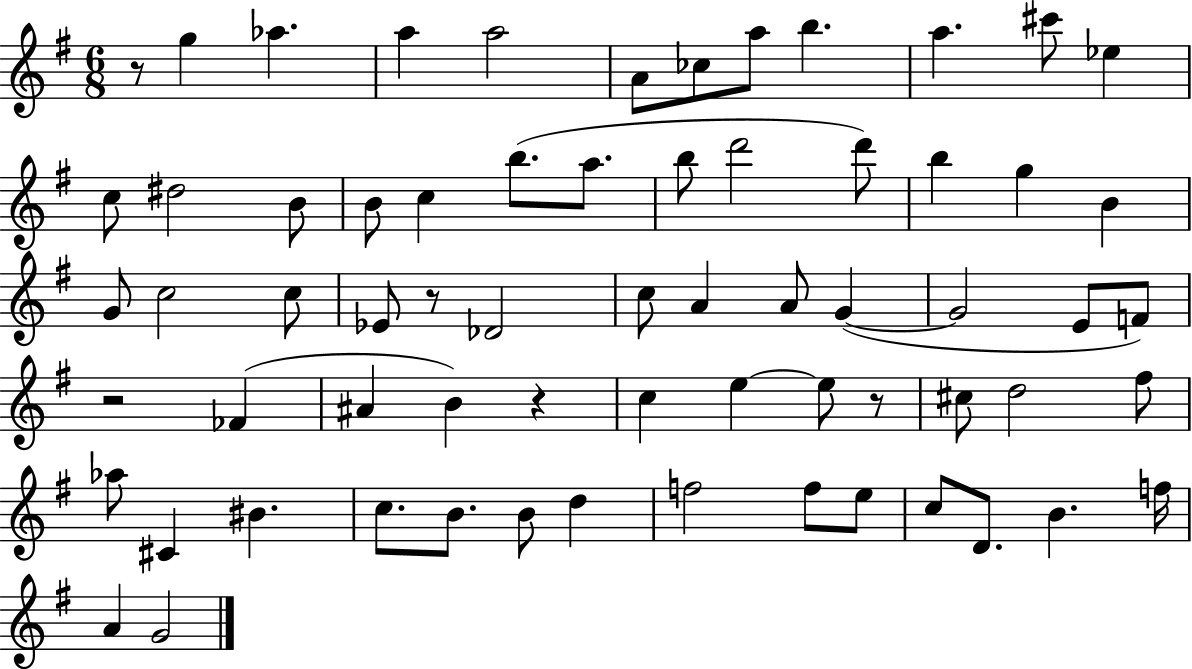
{
  \clef treble
  \numericTimeSignature
  \time 6/8
  \key g \major
  r8 g''4 aes''4. | a''4 a''2 | a'8 ces''8 a''8 b''4. | a''4. cis'''8 ees''4 | \break c''8 dis''2 b'8 | b'8 c''4 b''8.( a''8. | b''8 d'''2 d'''8) | b''4 g''4 b'4 | \break g'8 c''2 c''8 | ees'8 r8 des'2 | c''8 a'4 a'8 g'4~( | g'2 e'8 f'8) | \break r2 fes'4( | ais'4 b'4) r4 | c''4 e''4~ e''8 r8 | cis''8 d''2 fis''8 | \break aes''8 cis'4 bis'4. | c''8. b'8. b'8 d''4 | f''2 f''8 e''8 | c''8 d'8. b'4. f''16 | \break a'4 g'2 | \bar "|."
}